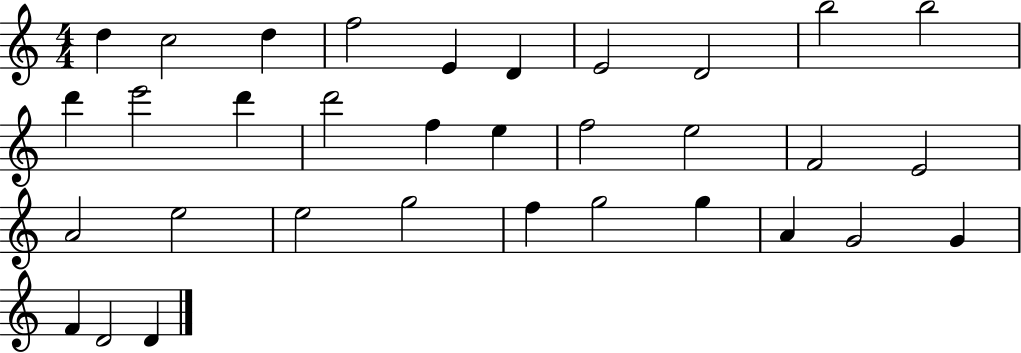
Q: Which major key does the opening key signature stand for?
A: C major